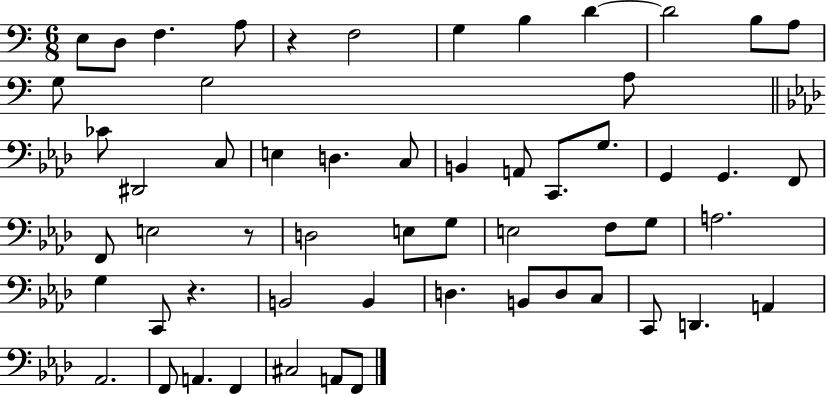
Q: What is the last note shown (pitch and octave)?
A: F2